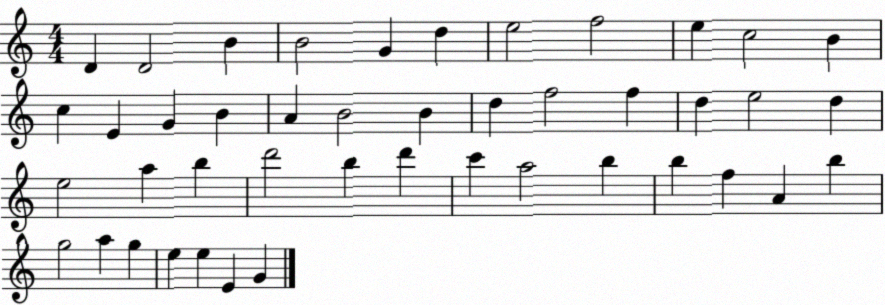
X:1
T:
M:4/4
L:1/8
K:C
D2 D4 B2 | B4 G2 d2 | e4 f4 | e2 c4 B2 |
c2 E2 G2 B2 | A2 B4 B2 | d2 f4 f2 | d2 e4 d2 |
e4 a2 b2 | d'4 b2 d'2 | c'2 a4 b2 | b2 f2 A2 b2 |
g4 a2 g2 | e2 e2 E2 G2 |]